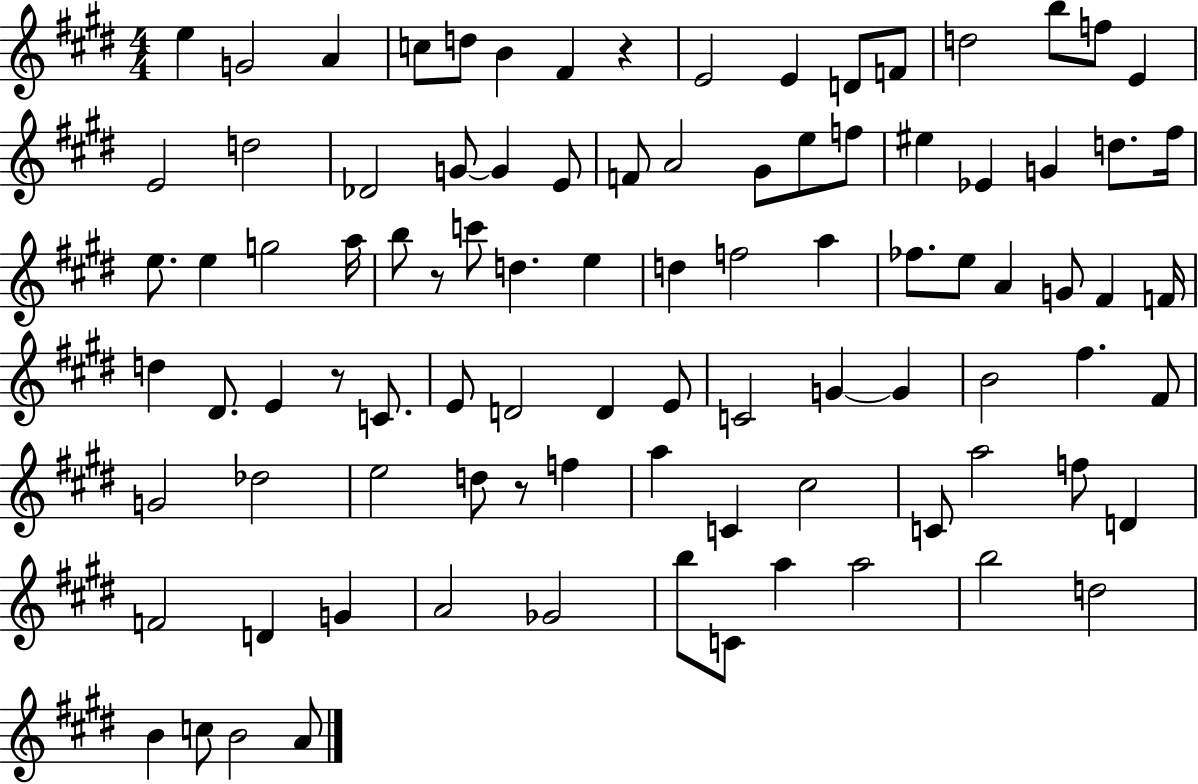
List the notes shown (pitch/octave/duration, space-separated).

E5/q G4/h A4/q C5/e D5/e B4/q F#4/q R/q E4/h E4/q D4/e F4/e D5/h B5/e F5/e E4/q E4/h D5/h Db4/h G4/e G4/q E4/e F4/e A4/h G#4/e E5/e F5/e E#5/q Eb4/q G4/q D5/e. F#5/s E5/e. E5/q G5/h A5/s B5/e R/e C6/e D5/q. E5/q D5/q F5/h A5/q Fb5/e. E5/e A4/q G4/e F#4/q F4/s D5/q D#4/e. E4/q R/e C4/e. E4/e D4/h D4/q E4/e C4/h G4/q G4/q B4/h F#5/q. F#4/e G4/h Db5/h E5/h D5/e R/e F5/q A5/q C4/q C#5/h C4/e A5/h F5/e D4/q F4/h D4/q G4/q A4/h Gb4/h B5/e C4/e A5/q A5/h B5/h D5/h B4/q C5/e B4/h A4/e